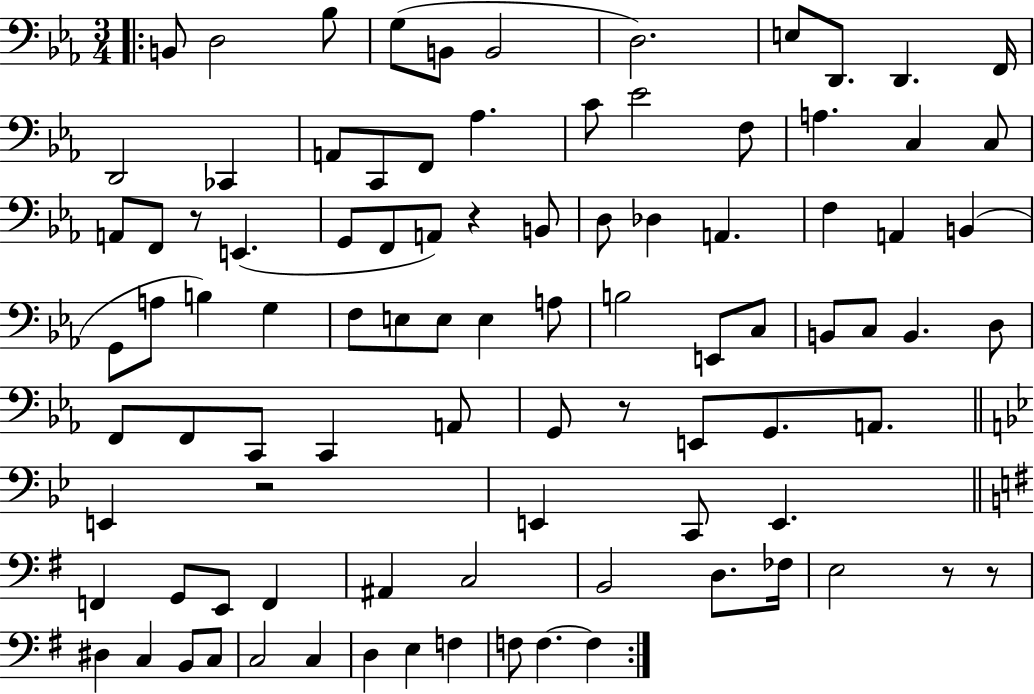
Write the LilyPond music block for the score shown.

{
  \clef bass
  \numericTimeSignature
  \time 3/4
  \key ees \major
  \repeat volta 2 { \bar ".|:" b,8 d2 bes8 | g8( b,8 b,2 | d2.) | e8 d,8. d,4. f,16 | \break d,2 ces,4 | a,8 c,8 f,8 aes4. | c'8 ees'2 f8 | a4. c4 c8 | \break a,8 f,8 r8 e,4.( | g,8 f,8 a,8) r4 b,8 | d8 des4 a,4. | f4 a,4 b,4( | \break g,8 a8 b4) g4 | f8 e8 e8 e4 a8 | b2 e,8 c8 | b,8 c8 b,4. d8 | \break f,8 f,8 c,8 c,4 a,8 | g,8 r8 e,8 g,8. a,8. | \bar "||" \break \key g \minor e,4 r2 | e,4 c,8 e,4. | \bar "||" \break \key g \major f,4 g,8 e,8 f,4 | ais,4 c2 | b,2 d8. fes16 | e2 r8 r8 | \break dis4 c4 b,8 c8 | c2 c4 | d4 e4 f4 | f8 f4.~ f4 | \break }
}